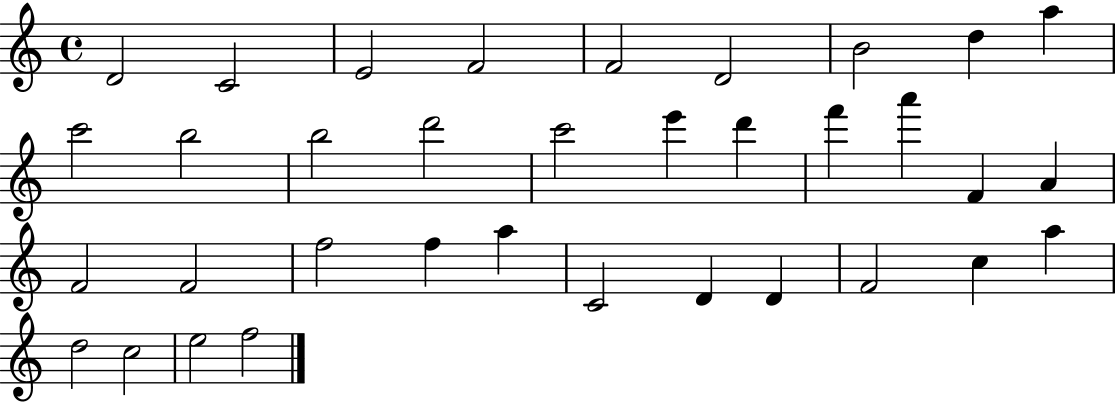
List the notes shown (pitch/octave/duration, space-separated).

D4/h C4/h E4/h F4/h F4/h D4/h B4/h D5/q A5/q C6/h B5/h B5/h D6/h C6/h E6/q D6/q F6/q A6/q F4/q A4/q F4/h F4/h F5/h F5/q A5/q C4/h D4/q D4/q F4/h C5/q A5/q D5/h C5/h E5/h F5/h